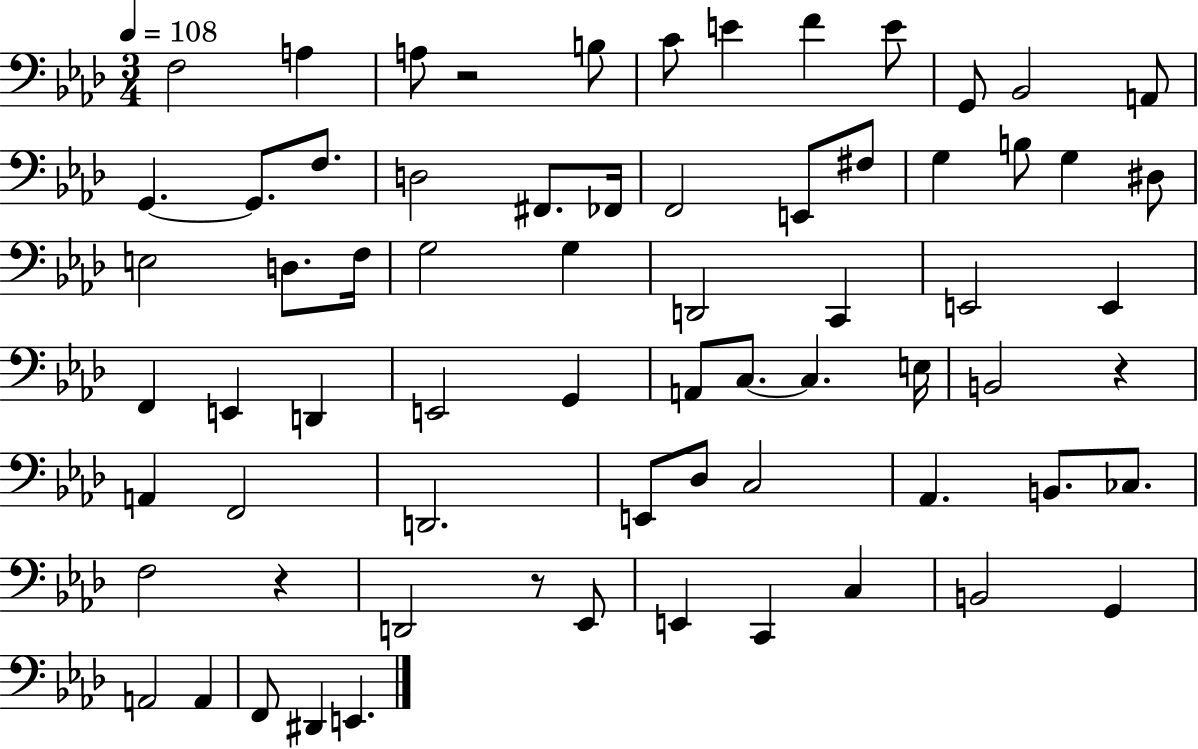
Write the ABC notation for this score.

X:1
T:
M:3/4
L:1/8
Q:1/4=108
K:Ab clef=bass
F,4 =A,2 | =A, z4 =B, | C =E2 F2 =E | G,, B,,4 =A,, |
G,,3- G,,3/2 F,3/2 | =D,4 ^F,,3/2 _F,,/2 | F,,4 =E,, ^F, | G,2 =B, G,2 ^D, |
=E,4 =D,3/2 F,/2 | G,4 G,2 | =D,,4 C,,2 | =E,,4 =E,,2 |
F,,2 =E,,2 =D,,2 | =E,,4 G,,2 | =A,, C,3/2- C,3 =E,/2 | =B,,4 z2 |
=A,,2 F,,4 | =D,,6 | =E,, D, C,4 | A,,3 =B,,3/2 _C,3/2 |
F,4 z2 | =D,,4 z E,, | =E,,2 C,,2 C,2 | =B,,4 G,,2 |
=A,,4 =A,,2 | F,, ^D,,2 =E,,3 |]